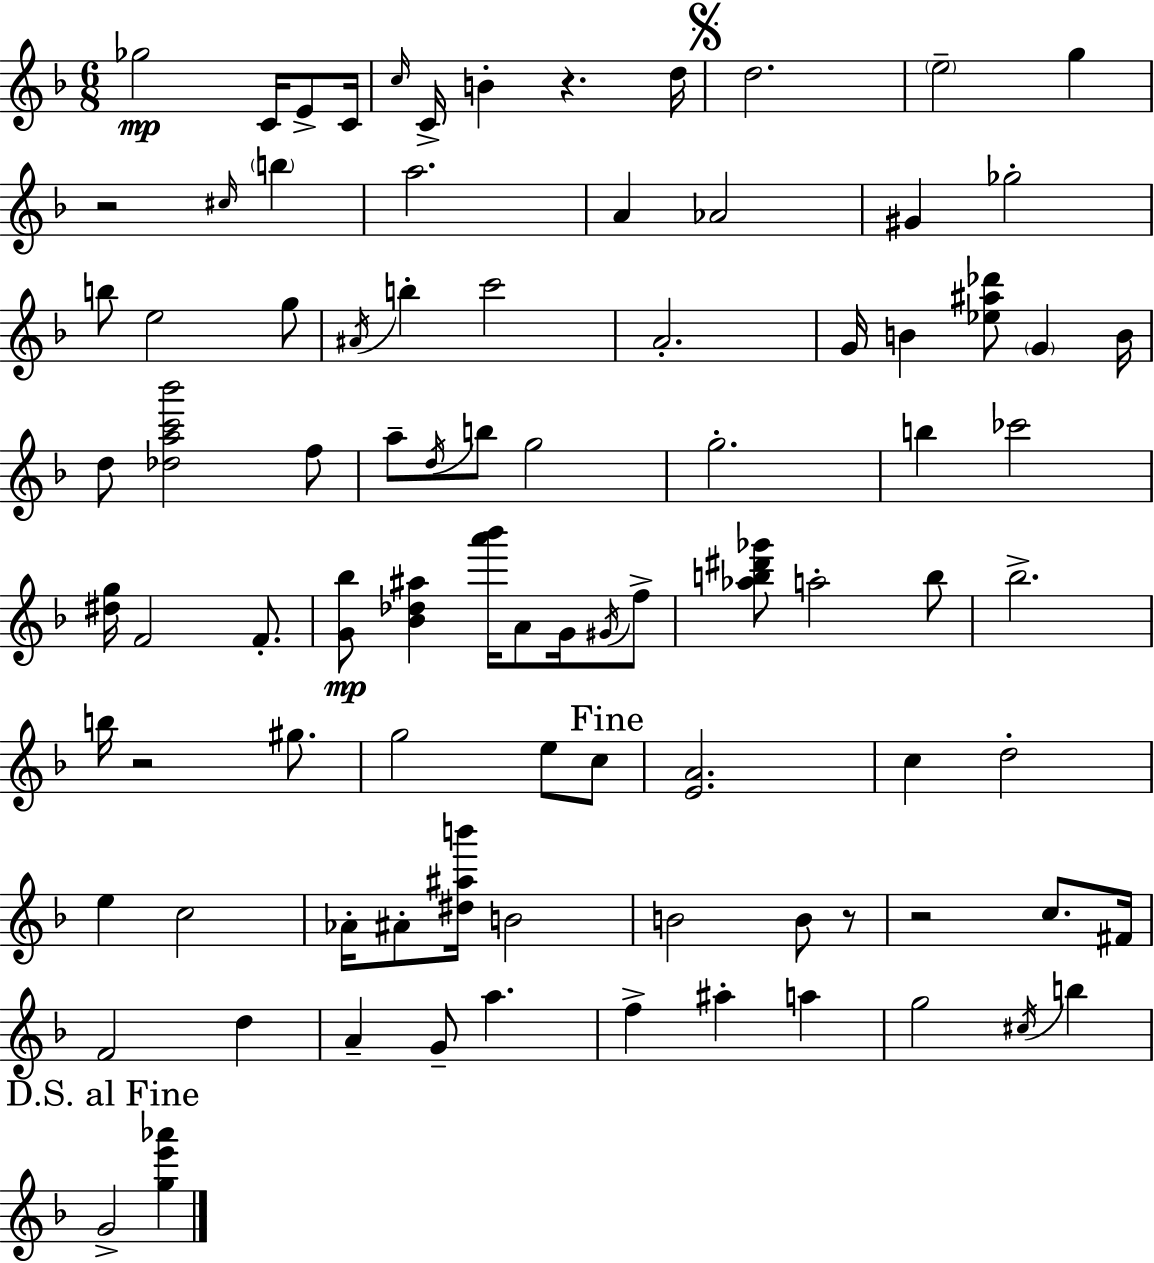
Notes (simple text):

Gb5/h C4/s E4/e C4/s {C5/s} C4/s B4/q R/q. D5/s D5/h. E5/h G5/q R/h {C#5/s} B5/q A5/h. A4/q Ab4/h G#4/q Gb5/h B5/e E5/h G5/e {A#4/s} B5/q C6/h A4/h. G4/s B4/q [Eb5,A#5,Db6]/e G4/q B4/s D5/e [Db5,A5,C6,Bb6]/h F5/e A5/e {D5/s} B5/e G5/h G5/h. B5/q Cb6/h [D#5,G5]/s F4/h F4/e. [G4,Bb5]/e [Bb4,Db5,A#5]/q [A6,Bb6]/s A4/e G4/s {G#4/s} F5/e [Ab5,B5,D#6,Gb6]/e A5/h B5/e Bb5/h. B5/s R/h G#5/e. G5/h E5/e C5/e [E4,A4]/h. C5/q D5/h E5/q C5/h Ab4/s A#4/e [D#5,A#5,B6]/s B4/h B4/h B4/e R/e R/h C5/e. F#4/s F4/h D5/q A4/q G4/e A5/q. F5/q A#5/q A5/q G5/h {C#5/s} B5/q G4/h [G5,E6,Ab6]/q